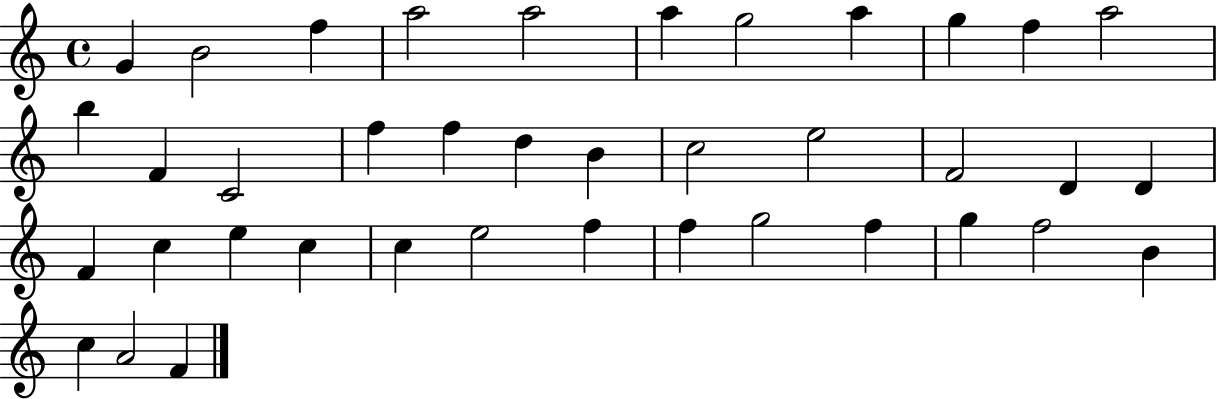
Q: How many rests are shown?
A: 0